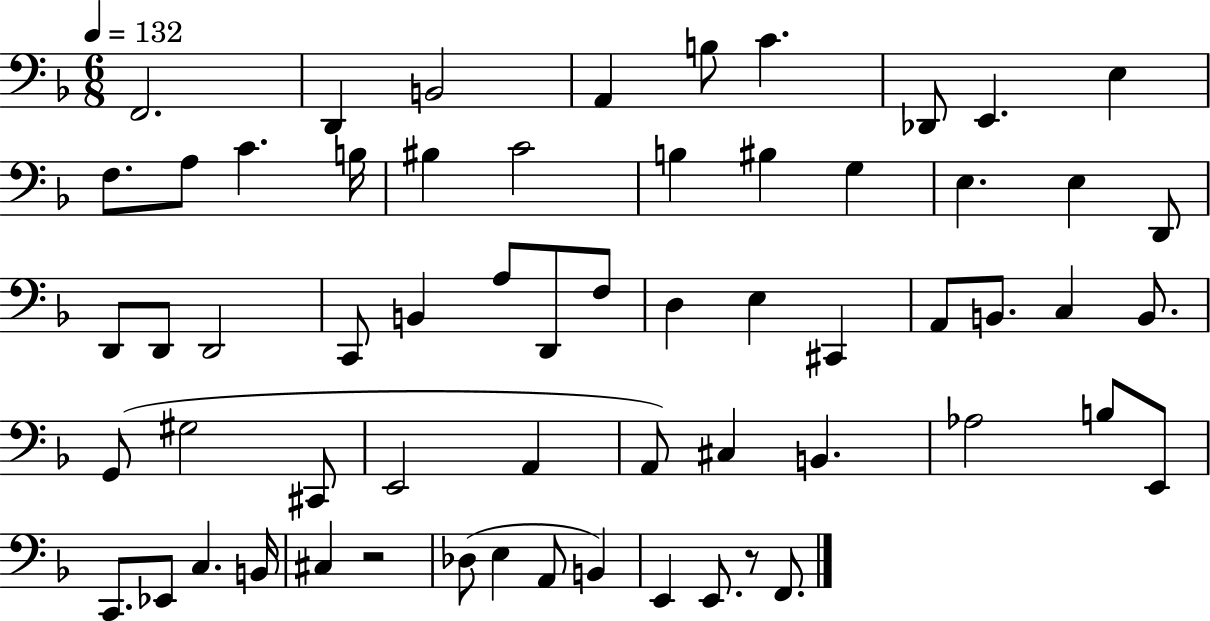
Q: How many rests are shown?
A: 2